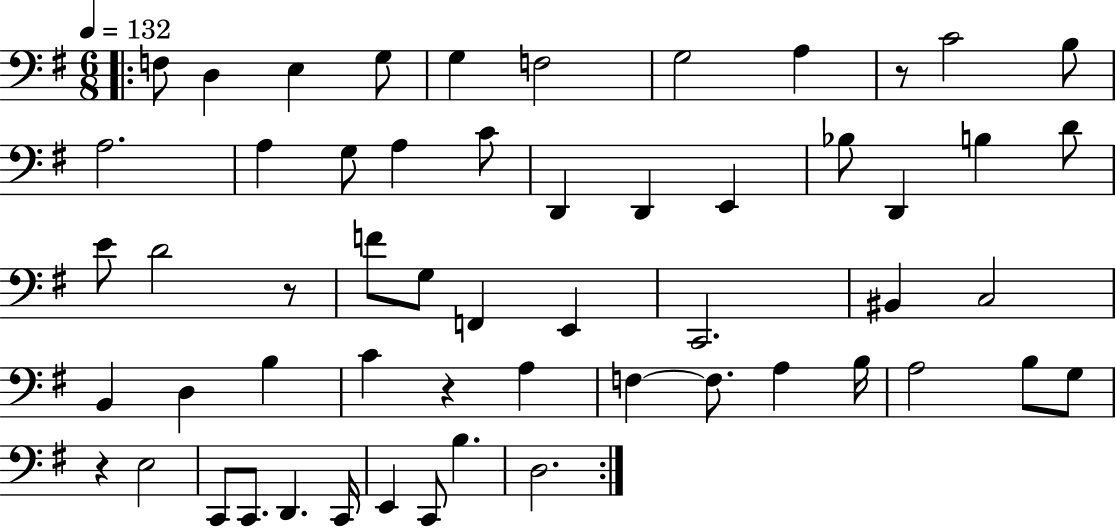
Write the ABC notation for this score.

X:1
T:
M:6/8
L:1/8
Q:1/4=132
K:G clef=bass
|: =F, D,2 E,2 G, | G,2 =F,4 | G,4 A,2 | z C4 B, |
A,6 | A,2 G, A,2 C | D,,2 D,,2 E,,2 | _B, D,,2 =B,2 D |
E D4 z | =F G, =F,,2 E,,2 | C,,6 | ^B,,2 C,4 |
B,,2 D,2 B,2 | C2 z2 A,2 | =F,2- =F,3/2 A,2 B,/2 | A,4 B, G, |
z2 E,4 | C,, C,,3/2 D,,3 C,,/2 | E,,2 C,, B,3 | D,6 :|